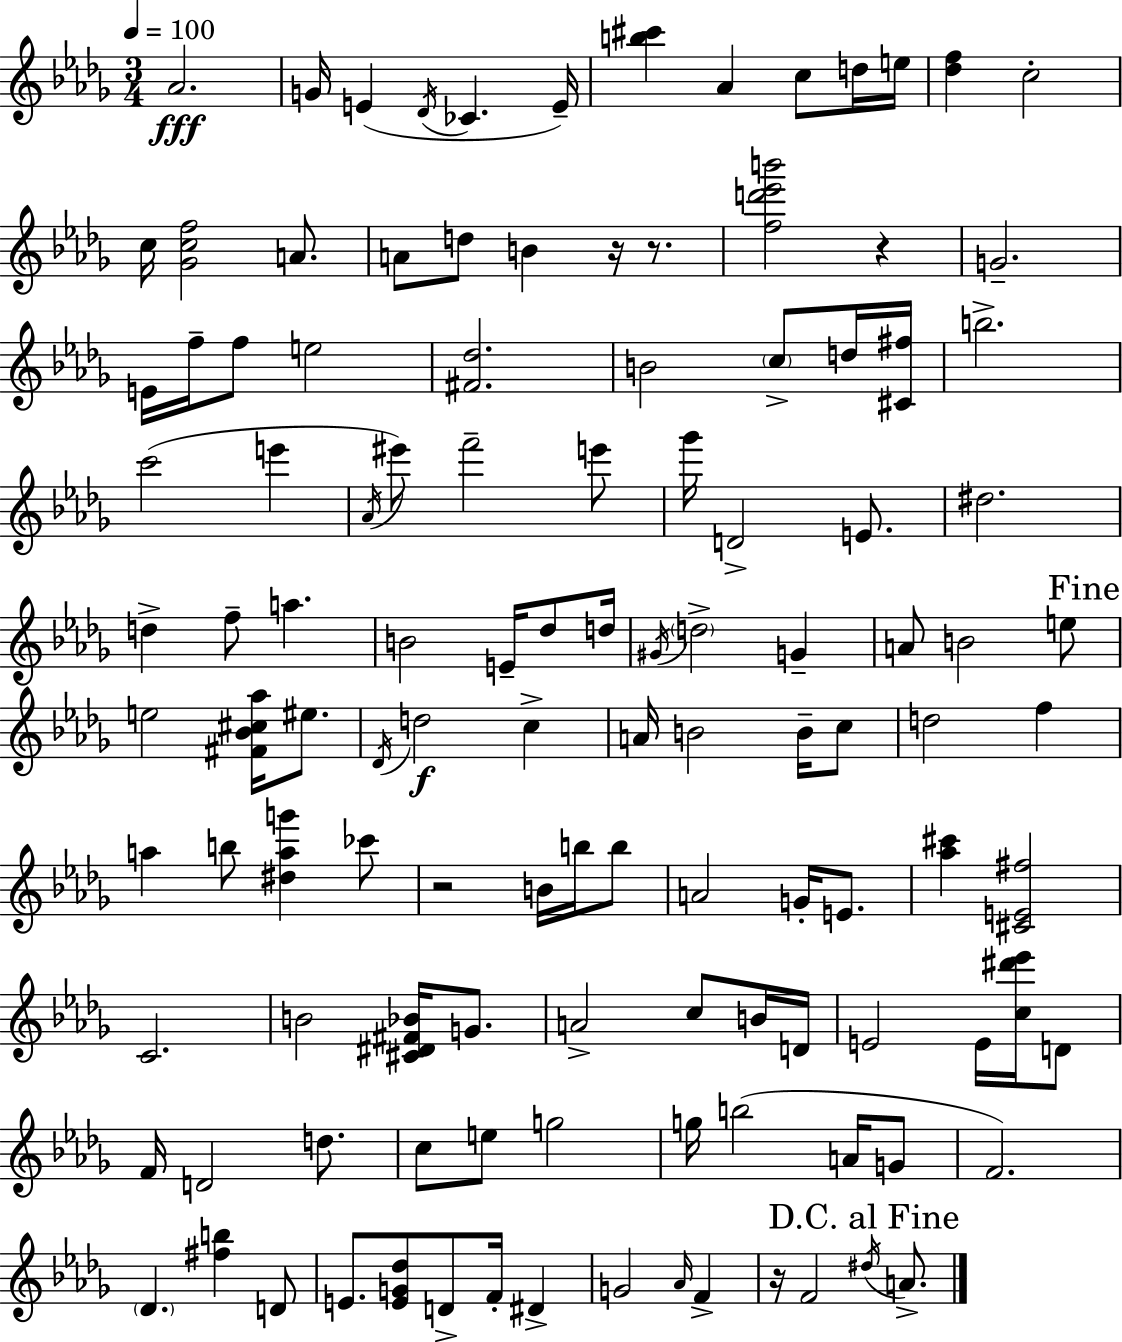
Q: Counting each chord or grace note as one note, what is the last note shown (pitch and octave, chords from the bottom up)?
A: A4